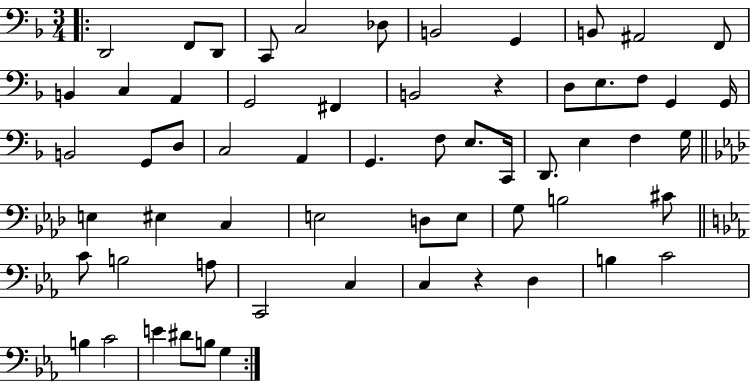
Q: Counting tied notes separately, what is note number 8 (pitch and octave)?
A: G2